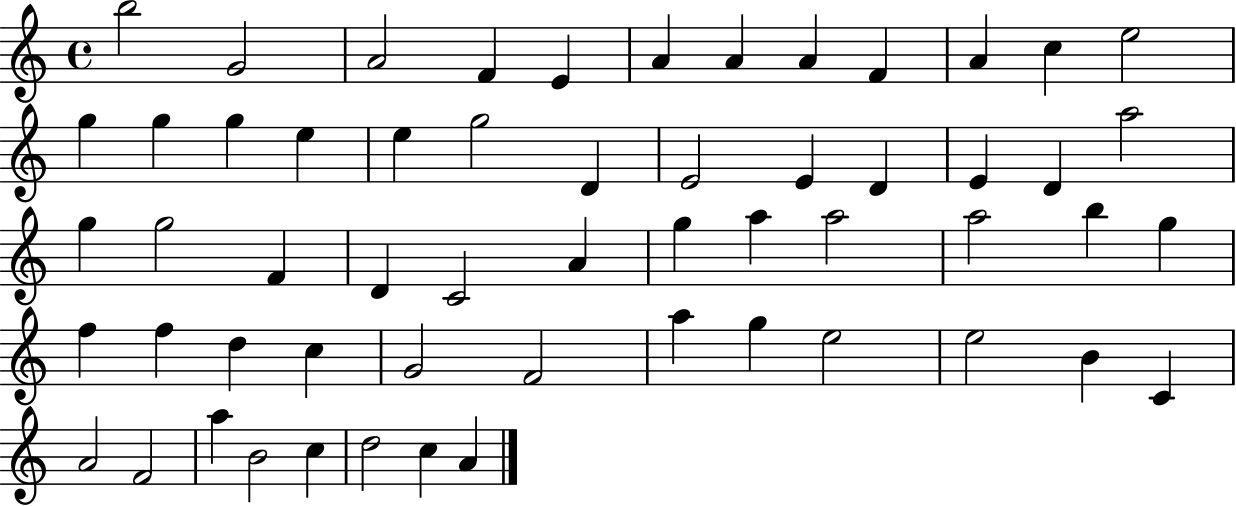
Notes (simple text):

B5/h G4/h A4/h F4/q E4/q A4/q A4/q A4/q F4/q A4/q C5/q E5/h G5/q G5/q G5/q E5/q E5/q G5/h D4/q E4/h E4/q D4/q E4/q D4/q A5/h G5/q G5/h F4/q D4/q C4/h A4/q G5/q A5/q A5/h A5/h B5/q G5/q F5/q F5/q D5/q C5/q G4/h F4/h A5/q G5/q E5/h E5/h B4/q C4/q A4/h F4/h A5/q B4/h C5/q D5/h C5/q A4/q